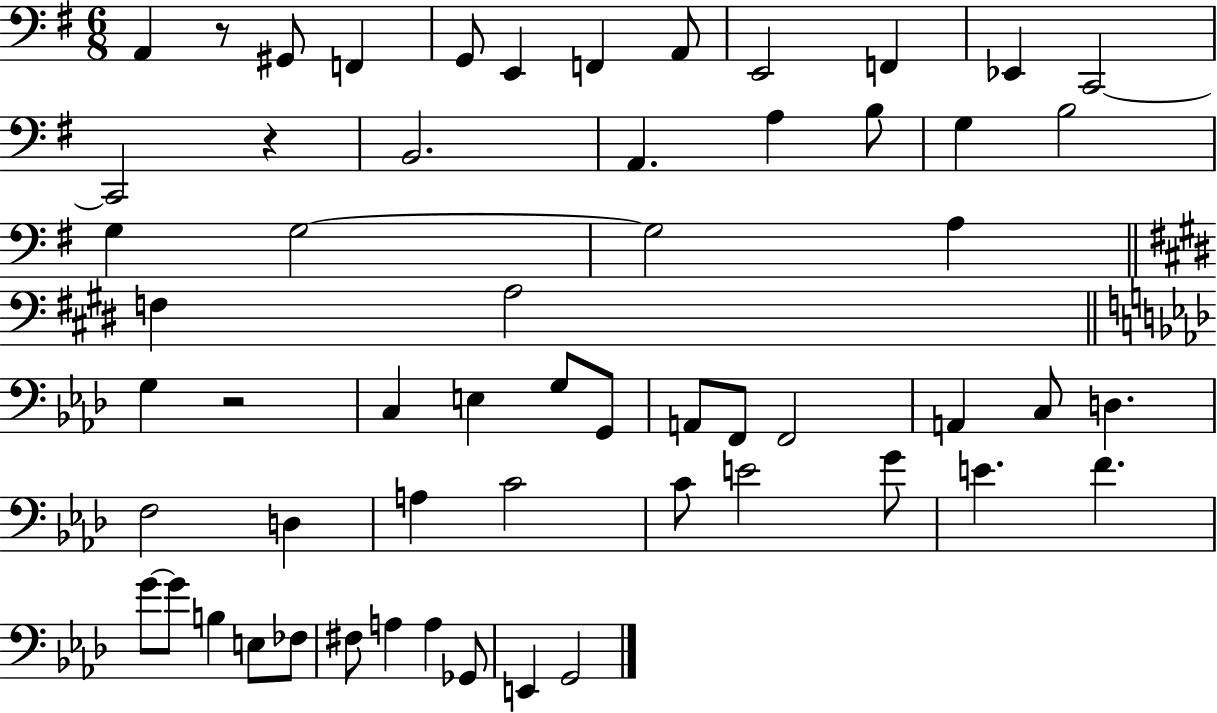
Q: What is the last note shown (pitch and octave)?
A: G2